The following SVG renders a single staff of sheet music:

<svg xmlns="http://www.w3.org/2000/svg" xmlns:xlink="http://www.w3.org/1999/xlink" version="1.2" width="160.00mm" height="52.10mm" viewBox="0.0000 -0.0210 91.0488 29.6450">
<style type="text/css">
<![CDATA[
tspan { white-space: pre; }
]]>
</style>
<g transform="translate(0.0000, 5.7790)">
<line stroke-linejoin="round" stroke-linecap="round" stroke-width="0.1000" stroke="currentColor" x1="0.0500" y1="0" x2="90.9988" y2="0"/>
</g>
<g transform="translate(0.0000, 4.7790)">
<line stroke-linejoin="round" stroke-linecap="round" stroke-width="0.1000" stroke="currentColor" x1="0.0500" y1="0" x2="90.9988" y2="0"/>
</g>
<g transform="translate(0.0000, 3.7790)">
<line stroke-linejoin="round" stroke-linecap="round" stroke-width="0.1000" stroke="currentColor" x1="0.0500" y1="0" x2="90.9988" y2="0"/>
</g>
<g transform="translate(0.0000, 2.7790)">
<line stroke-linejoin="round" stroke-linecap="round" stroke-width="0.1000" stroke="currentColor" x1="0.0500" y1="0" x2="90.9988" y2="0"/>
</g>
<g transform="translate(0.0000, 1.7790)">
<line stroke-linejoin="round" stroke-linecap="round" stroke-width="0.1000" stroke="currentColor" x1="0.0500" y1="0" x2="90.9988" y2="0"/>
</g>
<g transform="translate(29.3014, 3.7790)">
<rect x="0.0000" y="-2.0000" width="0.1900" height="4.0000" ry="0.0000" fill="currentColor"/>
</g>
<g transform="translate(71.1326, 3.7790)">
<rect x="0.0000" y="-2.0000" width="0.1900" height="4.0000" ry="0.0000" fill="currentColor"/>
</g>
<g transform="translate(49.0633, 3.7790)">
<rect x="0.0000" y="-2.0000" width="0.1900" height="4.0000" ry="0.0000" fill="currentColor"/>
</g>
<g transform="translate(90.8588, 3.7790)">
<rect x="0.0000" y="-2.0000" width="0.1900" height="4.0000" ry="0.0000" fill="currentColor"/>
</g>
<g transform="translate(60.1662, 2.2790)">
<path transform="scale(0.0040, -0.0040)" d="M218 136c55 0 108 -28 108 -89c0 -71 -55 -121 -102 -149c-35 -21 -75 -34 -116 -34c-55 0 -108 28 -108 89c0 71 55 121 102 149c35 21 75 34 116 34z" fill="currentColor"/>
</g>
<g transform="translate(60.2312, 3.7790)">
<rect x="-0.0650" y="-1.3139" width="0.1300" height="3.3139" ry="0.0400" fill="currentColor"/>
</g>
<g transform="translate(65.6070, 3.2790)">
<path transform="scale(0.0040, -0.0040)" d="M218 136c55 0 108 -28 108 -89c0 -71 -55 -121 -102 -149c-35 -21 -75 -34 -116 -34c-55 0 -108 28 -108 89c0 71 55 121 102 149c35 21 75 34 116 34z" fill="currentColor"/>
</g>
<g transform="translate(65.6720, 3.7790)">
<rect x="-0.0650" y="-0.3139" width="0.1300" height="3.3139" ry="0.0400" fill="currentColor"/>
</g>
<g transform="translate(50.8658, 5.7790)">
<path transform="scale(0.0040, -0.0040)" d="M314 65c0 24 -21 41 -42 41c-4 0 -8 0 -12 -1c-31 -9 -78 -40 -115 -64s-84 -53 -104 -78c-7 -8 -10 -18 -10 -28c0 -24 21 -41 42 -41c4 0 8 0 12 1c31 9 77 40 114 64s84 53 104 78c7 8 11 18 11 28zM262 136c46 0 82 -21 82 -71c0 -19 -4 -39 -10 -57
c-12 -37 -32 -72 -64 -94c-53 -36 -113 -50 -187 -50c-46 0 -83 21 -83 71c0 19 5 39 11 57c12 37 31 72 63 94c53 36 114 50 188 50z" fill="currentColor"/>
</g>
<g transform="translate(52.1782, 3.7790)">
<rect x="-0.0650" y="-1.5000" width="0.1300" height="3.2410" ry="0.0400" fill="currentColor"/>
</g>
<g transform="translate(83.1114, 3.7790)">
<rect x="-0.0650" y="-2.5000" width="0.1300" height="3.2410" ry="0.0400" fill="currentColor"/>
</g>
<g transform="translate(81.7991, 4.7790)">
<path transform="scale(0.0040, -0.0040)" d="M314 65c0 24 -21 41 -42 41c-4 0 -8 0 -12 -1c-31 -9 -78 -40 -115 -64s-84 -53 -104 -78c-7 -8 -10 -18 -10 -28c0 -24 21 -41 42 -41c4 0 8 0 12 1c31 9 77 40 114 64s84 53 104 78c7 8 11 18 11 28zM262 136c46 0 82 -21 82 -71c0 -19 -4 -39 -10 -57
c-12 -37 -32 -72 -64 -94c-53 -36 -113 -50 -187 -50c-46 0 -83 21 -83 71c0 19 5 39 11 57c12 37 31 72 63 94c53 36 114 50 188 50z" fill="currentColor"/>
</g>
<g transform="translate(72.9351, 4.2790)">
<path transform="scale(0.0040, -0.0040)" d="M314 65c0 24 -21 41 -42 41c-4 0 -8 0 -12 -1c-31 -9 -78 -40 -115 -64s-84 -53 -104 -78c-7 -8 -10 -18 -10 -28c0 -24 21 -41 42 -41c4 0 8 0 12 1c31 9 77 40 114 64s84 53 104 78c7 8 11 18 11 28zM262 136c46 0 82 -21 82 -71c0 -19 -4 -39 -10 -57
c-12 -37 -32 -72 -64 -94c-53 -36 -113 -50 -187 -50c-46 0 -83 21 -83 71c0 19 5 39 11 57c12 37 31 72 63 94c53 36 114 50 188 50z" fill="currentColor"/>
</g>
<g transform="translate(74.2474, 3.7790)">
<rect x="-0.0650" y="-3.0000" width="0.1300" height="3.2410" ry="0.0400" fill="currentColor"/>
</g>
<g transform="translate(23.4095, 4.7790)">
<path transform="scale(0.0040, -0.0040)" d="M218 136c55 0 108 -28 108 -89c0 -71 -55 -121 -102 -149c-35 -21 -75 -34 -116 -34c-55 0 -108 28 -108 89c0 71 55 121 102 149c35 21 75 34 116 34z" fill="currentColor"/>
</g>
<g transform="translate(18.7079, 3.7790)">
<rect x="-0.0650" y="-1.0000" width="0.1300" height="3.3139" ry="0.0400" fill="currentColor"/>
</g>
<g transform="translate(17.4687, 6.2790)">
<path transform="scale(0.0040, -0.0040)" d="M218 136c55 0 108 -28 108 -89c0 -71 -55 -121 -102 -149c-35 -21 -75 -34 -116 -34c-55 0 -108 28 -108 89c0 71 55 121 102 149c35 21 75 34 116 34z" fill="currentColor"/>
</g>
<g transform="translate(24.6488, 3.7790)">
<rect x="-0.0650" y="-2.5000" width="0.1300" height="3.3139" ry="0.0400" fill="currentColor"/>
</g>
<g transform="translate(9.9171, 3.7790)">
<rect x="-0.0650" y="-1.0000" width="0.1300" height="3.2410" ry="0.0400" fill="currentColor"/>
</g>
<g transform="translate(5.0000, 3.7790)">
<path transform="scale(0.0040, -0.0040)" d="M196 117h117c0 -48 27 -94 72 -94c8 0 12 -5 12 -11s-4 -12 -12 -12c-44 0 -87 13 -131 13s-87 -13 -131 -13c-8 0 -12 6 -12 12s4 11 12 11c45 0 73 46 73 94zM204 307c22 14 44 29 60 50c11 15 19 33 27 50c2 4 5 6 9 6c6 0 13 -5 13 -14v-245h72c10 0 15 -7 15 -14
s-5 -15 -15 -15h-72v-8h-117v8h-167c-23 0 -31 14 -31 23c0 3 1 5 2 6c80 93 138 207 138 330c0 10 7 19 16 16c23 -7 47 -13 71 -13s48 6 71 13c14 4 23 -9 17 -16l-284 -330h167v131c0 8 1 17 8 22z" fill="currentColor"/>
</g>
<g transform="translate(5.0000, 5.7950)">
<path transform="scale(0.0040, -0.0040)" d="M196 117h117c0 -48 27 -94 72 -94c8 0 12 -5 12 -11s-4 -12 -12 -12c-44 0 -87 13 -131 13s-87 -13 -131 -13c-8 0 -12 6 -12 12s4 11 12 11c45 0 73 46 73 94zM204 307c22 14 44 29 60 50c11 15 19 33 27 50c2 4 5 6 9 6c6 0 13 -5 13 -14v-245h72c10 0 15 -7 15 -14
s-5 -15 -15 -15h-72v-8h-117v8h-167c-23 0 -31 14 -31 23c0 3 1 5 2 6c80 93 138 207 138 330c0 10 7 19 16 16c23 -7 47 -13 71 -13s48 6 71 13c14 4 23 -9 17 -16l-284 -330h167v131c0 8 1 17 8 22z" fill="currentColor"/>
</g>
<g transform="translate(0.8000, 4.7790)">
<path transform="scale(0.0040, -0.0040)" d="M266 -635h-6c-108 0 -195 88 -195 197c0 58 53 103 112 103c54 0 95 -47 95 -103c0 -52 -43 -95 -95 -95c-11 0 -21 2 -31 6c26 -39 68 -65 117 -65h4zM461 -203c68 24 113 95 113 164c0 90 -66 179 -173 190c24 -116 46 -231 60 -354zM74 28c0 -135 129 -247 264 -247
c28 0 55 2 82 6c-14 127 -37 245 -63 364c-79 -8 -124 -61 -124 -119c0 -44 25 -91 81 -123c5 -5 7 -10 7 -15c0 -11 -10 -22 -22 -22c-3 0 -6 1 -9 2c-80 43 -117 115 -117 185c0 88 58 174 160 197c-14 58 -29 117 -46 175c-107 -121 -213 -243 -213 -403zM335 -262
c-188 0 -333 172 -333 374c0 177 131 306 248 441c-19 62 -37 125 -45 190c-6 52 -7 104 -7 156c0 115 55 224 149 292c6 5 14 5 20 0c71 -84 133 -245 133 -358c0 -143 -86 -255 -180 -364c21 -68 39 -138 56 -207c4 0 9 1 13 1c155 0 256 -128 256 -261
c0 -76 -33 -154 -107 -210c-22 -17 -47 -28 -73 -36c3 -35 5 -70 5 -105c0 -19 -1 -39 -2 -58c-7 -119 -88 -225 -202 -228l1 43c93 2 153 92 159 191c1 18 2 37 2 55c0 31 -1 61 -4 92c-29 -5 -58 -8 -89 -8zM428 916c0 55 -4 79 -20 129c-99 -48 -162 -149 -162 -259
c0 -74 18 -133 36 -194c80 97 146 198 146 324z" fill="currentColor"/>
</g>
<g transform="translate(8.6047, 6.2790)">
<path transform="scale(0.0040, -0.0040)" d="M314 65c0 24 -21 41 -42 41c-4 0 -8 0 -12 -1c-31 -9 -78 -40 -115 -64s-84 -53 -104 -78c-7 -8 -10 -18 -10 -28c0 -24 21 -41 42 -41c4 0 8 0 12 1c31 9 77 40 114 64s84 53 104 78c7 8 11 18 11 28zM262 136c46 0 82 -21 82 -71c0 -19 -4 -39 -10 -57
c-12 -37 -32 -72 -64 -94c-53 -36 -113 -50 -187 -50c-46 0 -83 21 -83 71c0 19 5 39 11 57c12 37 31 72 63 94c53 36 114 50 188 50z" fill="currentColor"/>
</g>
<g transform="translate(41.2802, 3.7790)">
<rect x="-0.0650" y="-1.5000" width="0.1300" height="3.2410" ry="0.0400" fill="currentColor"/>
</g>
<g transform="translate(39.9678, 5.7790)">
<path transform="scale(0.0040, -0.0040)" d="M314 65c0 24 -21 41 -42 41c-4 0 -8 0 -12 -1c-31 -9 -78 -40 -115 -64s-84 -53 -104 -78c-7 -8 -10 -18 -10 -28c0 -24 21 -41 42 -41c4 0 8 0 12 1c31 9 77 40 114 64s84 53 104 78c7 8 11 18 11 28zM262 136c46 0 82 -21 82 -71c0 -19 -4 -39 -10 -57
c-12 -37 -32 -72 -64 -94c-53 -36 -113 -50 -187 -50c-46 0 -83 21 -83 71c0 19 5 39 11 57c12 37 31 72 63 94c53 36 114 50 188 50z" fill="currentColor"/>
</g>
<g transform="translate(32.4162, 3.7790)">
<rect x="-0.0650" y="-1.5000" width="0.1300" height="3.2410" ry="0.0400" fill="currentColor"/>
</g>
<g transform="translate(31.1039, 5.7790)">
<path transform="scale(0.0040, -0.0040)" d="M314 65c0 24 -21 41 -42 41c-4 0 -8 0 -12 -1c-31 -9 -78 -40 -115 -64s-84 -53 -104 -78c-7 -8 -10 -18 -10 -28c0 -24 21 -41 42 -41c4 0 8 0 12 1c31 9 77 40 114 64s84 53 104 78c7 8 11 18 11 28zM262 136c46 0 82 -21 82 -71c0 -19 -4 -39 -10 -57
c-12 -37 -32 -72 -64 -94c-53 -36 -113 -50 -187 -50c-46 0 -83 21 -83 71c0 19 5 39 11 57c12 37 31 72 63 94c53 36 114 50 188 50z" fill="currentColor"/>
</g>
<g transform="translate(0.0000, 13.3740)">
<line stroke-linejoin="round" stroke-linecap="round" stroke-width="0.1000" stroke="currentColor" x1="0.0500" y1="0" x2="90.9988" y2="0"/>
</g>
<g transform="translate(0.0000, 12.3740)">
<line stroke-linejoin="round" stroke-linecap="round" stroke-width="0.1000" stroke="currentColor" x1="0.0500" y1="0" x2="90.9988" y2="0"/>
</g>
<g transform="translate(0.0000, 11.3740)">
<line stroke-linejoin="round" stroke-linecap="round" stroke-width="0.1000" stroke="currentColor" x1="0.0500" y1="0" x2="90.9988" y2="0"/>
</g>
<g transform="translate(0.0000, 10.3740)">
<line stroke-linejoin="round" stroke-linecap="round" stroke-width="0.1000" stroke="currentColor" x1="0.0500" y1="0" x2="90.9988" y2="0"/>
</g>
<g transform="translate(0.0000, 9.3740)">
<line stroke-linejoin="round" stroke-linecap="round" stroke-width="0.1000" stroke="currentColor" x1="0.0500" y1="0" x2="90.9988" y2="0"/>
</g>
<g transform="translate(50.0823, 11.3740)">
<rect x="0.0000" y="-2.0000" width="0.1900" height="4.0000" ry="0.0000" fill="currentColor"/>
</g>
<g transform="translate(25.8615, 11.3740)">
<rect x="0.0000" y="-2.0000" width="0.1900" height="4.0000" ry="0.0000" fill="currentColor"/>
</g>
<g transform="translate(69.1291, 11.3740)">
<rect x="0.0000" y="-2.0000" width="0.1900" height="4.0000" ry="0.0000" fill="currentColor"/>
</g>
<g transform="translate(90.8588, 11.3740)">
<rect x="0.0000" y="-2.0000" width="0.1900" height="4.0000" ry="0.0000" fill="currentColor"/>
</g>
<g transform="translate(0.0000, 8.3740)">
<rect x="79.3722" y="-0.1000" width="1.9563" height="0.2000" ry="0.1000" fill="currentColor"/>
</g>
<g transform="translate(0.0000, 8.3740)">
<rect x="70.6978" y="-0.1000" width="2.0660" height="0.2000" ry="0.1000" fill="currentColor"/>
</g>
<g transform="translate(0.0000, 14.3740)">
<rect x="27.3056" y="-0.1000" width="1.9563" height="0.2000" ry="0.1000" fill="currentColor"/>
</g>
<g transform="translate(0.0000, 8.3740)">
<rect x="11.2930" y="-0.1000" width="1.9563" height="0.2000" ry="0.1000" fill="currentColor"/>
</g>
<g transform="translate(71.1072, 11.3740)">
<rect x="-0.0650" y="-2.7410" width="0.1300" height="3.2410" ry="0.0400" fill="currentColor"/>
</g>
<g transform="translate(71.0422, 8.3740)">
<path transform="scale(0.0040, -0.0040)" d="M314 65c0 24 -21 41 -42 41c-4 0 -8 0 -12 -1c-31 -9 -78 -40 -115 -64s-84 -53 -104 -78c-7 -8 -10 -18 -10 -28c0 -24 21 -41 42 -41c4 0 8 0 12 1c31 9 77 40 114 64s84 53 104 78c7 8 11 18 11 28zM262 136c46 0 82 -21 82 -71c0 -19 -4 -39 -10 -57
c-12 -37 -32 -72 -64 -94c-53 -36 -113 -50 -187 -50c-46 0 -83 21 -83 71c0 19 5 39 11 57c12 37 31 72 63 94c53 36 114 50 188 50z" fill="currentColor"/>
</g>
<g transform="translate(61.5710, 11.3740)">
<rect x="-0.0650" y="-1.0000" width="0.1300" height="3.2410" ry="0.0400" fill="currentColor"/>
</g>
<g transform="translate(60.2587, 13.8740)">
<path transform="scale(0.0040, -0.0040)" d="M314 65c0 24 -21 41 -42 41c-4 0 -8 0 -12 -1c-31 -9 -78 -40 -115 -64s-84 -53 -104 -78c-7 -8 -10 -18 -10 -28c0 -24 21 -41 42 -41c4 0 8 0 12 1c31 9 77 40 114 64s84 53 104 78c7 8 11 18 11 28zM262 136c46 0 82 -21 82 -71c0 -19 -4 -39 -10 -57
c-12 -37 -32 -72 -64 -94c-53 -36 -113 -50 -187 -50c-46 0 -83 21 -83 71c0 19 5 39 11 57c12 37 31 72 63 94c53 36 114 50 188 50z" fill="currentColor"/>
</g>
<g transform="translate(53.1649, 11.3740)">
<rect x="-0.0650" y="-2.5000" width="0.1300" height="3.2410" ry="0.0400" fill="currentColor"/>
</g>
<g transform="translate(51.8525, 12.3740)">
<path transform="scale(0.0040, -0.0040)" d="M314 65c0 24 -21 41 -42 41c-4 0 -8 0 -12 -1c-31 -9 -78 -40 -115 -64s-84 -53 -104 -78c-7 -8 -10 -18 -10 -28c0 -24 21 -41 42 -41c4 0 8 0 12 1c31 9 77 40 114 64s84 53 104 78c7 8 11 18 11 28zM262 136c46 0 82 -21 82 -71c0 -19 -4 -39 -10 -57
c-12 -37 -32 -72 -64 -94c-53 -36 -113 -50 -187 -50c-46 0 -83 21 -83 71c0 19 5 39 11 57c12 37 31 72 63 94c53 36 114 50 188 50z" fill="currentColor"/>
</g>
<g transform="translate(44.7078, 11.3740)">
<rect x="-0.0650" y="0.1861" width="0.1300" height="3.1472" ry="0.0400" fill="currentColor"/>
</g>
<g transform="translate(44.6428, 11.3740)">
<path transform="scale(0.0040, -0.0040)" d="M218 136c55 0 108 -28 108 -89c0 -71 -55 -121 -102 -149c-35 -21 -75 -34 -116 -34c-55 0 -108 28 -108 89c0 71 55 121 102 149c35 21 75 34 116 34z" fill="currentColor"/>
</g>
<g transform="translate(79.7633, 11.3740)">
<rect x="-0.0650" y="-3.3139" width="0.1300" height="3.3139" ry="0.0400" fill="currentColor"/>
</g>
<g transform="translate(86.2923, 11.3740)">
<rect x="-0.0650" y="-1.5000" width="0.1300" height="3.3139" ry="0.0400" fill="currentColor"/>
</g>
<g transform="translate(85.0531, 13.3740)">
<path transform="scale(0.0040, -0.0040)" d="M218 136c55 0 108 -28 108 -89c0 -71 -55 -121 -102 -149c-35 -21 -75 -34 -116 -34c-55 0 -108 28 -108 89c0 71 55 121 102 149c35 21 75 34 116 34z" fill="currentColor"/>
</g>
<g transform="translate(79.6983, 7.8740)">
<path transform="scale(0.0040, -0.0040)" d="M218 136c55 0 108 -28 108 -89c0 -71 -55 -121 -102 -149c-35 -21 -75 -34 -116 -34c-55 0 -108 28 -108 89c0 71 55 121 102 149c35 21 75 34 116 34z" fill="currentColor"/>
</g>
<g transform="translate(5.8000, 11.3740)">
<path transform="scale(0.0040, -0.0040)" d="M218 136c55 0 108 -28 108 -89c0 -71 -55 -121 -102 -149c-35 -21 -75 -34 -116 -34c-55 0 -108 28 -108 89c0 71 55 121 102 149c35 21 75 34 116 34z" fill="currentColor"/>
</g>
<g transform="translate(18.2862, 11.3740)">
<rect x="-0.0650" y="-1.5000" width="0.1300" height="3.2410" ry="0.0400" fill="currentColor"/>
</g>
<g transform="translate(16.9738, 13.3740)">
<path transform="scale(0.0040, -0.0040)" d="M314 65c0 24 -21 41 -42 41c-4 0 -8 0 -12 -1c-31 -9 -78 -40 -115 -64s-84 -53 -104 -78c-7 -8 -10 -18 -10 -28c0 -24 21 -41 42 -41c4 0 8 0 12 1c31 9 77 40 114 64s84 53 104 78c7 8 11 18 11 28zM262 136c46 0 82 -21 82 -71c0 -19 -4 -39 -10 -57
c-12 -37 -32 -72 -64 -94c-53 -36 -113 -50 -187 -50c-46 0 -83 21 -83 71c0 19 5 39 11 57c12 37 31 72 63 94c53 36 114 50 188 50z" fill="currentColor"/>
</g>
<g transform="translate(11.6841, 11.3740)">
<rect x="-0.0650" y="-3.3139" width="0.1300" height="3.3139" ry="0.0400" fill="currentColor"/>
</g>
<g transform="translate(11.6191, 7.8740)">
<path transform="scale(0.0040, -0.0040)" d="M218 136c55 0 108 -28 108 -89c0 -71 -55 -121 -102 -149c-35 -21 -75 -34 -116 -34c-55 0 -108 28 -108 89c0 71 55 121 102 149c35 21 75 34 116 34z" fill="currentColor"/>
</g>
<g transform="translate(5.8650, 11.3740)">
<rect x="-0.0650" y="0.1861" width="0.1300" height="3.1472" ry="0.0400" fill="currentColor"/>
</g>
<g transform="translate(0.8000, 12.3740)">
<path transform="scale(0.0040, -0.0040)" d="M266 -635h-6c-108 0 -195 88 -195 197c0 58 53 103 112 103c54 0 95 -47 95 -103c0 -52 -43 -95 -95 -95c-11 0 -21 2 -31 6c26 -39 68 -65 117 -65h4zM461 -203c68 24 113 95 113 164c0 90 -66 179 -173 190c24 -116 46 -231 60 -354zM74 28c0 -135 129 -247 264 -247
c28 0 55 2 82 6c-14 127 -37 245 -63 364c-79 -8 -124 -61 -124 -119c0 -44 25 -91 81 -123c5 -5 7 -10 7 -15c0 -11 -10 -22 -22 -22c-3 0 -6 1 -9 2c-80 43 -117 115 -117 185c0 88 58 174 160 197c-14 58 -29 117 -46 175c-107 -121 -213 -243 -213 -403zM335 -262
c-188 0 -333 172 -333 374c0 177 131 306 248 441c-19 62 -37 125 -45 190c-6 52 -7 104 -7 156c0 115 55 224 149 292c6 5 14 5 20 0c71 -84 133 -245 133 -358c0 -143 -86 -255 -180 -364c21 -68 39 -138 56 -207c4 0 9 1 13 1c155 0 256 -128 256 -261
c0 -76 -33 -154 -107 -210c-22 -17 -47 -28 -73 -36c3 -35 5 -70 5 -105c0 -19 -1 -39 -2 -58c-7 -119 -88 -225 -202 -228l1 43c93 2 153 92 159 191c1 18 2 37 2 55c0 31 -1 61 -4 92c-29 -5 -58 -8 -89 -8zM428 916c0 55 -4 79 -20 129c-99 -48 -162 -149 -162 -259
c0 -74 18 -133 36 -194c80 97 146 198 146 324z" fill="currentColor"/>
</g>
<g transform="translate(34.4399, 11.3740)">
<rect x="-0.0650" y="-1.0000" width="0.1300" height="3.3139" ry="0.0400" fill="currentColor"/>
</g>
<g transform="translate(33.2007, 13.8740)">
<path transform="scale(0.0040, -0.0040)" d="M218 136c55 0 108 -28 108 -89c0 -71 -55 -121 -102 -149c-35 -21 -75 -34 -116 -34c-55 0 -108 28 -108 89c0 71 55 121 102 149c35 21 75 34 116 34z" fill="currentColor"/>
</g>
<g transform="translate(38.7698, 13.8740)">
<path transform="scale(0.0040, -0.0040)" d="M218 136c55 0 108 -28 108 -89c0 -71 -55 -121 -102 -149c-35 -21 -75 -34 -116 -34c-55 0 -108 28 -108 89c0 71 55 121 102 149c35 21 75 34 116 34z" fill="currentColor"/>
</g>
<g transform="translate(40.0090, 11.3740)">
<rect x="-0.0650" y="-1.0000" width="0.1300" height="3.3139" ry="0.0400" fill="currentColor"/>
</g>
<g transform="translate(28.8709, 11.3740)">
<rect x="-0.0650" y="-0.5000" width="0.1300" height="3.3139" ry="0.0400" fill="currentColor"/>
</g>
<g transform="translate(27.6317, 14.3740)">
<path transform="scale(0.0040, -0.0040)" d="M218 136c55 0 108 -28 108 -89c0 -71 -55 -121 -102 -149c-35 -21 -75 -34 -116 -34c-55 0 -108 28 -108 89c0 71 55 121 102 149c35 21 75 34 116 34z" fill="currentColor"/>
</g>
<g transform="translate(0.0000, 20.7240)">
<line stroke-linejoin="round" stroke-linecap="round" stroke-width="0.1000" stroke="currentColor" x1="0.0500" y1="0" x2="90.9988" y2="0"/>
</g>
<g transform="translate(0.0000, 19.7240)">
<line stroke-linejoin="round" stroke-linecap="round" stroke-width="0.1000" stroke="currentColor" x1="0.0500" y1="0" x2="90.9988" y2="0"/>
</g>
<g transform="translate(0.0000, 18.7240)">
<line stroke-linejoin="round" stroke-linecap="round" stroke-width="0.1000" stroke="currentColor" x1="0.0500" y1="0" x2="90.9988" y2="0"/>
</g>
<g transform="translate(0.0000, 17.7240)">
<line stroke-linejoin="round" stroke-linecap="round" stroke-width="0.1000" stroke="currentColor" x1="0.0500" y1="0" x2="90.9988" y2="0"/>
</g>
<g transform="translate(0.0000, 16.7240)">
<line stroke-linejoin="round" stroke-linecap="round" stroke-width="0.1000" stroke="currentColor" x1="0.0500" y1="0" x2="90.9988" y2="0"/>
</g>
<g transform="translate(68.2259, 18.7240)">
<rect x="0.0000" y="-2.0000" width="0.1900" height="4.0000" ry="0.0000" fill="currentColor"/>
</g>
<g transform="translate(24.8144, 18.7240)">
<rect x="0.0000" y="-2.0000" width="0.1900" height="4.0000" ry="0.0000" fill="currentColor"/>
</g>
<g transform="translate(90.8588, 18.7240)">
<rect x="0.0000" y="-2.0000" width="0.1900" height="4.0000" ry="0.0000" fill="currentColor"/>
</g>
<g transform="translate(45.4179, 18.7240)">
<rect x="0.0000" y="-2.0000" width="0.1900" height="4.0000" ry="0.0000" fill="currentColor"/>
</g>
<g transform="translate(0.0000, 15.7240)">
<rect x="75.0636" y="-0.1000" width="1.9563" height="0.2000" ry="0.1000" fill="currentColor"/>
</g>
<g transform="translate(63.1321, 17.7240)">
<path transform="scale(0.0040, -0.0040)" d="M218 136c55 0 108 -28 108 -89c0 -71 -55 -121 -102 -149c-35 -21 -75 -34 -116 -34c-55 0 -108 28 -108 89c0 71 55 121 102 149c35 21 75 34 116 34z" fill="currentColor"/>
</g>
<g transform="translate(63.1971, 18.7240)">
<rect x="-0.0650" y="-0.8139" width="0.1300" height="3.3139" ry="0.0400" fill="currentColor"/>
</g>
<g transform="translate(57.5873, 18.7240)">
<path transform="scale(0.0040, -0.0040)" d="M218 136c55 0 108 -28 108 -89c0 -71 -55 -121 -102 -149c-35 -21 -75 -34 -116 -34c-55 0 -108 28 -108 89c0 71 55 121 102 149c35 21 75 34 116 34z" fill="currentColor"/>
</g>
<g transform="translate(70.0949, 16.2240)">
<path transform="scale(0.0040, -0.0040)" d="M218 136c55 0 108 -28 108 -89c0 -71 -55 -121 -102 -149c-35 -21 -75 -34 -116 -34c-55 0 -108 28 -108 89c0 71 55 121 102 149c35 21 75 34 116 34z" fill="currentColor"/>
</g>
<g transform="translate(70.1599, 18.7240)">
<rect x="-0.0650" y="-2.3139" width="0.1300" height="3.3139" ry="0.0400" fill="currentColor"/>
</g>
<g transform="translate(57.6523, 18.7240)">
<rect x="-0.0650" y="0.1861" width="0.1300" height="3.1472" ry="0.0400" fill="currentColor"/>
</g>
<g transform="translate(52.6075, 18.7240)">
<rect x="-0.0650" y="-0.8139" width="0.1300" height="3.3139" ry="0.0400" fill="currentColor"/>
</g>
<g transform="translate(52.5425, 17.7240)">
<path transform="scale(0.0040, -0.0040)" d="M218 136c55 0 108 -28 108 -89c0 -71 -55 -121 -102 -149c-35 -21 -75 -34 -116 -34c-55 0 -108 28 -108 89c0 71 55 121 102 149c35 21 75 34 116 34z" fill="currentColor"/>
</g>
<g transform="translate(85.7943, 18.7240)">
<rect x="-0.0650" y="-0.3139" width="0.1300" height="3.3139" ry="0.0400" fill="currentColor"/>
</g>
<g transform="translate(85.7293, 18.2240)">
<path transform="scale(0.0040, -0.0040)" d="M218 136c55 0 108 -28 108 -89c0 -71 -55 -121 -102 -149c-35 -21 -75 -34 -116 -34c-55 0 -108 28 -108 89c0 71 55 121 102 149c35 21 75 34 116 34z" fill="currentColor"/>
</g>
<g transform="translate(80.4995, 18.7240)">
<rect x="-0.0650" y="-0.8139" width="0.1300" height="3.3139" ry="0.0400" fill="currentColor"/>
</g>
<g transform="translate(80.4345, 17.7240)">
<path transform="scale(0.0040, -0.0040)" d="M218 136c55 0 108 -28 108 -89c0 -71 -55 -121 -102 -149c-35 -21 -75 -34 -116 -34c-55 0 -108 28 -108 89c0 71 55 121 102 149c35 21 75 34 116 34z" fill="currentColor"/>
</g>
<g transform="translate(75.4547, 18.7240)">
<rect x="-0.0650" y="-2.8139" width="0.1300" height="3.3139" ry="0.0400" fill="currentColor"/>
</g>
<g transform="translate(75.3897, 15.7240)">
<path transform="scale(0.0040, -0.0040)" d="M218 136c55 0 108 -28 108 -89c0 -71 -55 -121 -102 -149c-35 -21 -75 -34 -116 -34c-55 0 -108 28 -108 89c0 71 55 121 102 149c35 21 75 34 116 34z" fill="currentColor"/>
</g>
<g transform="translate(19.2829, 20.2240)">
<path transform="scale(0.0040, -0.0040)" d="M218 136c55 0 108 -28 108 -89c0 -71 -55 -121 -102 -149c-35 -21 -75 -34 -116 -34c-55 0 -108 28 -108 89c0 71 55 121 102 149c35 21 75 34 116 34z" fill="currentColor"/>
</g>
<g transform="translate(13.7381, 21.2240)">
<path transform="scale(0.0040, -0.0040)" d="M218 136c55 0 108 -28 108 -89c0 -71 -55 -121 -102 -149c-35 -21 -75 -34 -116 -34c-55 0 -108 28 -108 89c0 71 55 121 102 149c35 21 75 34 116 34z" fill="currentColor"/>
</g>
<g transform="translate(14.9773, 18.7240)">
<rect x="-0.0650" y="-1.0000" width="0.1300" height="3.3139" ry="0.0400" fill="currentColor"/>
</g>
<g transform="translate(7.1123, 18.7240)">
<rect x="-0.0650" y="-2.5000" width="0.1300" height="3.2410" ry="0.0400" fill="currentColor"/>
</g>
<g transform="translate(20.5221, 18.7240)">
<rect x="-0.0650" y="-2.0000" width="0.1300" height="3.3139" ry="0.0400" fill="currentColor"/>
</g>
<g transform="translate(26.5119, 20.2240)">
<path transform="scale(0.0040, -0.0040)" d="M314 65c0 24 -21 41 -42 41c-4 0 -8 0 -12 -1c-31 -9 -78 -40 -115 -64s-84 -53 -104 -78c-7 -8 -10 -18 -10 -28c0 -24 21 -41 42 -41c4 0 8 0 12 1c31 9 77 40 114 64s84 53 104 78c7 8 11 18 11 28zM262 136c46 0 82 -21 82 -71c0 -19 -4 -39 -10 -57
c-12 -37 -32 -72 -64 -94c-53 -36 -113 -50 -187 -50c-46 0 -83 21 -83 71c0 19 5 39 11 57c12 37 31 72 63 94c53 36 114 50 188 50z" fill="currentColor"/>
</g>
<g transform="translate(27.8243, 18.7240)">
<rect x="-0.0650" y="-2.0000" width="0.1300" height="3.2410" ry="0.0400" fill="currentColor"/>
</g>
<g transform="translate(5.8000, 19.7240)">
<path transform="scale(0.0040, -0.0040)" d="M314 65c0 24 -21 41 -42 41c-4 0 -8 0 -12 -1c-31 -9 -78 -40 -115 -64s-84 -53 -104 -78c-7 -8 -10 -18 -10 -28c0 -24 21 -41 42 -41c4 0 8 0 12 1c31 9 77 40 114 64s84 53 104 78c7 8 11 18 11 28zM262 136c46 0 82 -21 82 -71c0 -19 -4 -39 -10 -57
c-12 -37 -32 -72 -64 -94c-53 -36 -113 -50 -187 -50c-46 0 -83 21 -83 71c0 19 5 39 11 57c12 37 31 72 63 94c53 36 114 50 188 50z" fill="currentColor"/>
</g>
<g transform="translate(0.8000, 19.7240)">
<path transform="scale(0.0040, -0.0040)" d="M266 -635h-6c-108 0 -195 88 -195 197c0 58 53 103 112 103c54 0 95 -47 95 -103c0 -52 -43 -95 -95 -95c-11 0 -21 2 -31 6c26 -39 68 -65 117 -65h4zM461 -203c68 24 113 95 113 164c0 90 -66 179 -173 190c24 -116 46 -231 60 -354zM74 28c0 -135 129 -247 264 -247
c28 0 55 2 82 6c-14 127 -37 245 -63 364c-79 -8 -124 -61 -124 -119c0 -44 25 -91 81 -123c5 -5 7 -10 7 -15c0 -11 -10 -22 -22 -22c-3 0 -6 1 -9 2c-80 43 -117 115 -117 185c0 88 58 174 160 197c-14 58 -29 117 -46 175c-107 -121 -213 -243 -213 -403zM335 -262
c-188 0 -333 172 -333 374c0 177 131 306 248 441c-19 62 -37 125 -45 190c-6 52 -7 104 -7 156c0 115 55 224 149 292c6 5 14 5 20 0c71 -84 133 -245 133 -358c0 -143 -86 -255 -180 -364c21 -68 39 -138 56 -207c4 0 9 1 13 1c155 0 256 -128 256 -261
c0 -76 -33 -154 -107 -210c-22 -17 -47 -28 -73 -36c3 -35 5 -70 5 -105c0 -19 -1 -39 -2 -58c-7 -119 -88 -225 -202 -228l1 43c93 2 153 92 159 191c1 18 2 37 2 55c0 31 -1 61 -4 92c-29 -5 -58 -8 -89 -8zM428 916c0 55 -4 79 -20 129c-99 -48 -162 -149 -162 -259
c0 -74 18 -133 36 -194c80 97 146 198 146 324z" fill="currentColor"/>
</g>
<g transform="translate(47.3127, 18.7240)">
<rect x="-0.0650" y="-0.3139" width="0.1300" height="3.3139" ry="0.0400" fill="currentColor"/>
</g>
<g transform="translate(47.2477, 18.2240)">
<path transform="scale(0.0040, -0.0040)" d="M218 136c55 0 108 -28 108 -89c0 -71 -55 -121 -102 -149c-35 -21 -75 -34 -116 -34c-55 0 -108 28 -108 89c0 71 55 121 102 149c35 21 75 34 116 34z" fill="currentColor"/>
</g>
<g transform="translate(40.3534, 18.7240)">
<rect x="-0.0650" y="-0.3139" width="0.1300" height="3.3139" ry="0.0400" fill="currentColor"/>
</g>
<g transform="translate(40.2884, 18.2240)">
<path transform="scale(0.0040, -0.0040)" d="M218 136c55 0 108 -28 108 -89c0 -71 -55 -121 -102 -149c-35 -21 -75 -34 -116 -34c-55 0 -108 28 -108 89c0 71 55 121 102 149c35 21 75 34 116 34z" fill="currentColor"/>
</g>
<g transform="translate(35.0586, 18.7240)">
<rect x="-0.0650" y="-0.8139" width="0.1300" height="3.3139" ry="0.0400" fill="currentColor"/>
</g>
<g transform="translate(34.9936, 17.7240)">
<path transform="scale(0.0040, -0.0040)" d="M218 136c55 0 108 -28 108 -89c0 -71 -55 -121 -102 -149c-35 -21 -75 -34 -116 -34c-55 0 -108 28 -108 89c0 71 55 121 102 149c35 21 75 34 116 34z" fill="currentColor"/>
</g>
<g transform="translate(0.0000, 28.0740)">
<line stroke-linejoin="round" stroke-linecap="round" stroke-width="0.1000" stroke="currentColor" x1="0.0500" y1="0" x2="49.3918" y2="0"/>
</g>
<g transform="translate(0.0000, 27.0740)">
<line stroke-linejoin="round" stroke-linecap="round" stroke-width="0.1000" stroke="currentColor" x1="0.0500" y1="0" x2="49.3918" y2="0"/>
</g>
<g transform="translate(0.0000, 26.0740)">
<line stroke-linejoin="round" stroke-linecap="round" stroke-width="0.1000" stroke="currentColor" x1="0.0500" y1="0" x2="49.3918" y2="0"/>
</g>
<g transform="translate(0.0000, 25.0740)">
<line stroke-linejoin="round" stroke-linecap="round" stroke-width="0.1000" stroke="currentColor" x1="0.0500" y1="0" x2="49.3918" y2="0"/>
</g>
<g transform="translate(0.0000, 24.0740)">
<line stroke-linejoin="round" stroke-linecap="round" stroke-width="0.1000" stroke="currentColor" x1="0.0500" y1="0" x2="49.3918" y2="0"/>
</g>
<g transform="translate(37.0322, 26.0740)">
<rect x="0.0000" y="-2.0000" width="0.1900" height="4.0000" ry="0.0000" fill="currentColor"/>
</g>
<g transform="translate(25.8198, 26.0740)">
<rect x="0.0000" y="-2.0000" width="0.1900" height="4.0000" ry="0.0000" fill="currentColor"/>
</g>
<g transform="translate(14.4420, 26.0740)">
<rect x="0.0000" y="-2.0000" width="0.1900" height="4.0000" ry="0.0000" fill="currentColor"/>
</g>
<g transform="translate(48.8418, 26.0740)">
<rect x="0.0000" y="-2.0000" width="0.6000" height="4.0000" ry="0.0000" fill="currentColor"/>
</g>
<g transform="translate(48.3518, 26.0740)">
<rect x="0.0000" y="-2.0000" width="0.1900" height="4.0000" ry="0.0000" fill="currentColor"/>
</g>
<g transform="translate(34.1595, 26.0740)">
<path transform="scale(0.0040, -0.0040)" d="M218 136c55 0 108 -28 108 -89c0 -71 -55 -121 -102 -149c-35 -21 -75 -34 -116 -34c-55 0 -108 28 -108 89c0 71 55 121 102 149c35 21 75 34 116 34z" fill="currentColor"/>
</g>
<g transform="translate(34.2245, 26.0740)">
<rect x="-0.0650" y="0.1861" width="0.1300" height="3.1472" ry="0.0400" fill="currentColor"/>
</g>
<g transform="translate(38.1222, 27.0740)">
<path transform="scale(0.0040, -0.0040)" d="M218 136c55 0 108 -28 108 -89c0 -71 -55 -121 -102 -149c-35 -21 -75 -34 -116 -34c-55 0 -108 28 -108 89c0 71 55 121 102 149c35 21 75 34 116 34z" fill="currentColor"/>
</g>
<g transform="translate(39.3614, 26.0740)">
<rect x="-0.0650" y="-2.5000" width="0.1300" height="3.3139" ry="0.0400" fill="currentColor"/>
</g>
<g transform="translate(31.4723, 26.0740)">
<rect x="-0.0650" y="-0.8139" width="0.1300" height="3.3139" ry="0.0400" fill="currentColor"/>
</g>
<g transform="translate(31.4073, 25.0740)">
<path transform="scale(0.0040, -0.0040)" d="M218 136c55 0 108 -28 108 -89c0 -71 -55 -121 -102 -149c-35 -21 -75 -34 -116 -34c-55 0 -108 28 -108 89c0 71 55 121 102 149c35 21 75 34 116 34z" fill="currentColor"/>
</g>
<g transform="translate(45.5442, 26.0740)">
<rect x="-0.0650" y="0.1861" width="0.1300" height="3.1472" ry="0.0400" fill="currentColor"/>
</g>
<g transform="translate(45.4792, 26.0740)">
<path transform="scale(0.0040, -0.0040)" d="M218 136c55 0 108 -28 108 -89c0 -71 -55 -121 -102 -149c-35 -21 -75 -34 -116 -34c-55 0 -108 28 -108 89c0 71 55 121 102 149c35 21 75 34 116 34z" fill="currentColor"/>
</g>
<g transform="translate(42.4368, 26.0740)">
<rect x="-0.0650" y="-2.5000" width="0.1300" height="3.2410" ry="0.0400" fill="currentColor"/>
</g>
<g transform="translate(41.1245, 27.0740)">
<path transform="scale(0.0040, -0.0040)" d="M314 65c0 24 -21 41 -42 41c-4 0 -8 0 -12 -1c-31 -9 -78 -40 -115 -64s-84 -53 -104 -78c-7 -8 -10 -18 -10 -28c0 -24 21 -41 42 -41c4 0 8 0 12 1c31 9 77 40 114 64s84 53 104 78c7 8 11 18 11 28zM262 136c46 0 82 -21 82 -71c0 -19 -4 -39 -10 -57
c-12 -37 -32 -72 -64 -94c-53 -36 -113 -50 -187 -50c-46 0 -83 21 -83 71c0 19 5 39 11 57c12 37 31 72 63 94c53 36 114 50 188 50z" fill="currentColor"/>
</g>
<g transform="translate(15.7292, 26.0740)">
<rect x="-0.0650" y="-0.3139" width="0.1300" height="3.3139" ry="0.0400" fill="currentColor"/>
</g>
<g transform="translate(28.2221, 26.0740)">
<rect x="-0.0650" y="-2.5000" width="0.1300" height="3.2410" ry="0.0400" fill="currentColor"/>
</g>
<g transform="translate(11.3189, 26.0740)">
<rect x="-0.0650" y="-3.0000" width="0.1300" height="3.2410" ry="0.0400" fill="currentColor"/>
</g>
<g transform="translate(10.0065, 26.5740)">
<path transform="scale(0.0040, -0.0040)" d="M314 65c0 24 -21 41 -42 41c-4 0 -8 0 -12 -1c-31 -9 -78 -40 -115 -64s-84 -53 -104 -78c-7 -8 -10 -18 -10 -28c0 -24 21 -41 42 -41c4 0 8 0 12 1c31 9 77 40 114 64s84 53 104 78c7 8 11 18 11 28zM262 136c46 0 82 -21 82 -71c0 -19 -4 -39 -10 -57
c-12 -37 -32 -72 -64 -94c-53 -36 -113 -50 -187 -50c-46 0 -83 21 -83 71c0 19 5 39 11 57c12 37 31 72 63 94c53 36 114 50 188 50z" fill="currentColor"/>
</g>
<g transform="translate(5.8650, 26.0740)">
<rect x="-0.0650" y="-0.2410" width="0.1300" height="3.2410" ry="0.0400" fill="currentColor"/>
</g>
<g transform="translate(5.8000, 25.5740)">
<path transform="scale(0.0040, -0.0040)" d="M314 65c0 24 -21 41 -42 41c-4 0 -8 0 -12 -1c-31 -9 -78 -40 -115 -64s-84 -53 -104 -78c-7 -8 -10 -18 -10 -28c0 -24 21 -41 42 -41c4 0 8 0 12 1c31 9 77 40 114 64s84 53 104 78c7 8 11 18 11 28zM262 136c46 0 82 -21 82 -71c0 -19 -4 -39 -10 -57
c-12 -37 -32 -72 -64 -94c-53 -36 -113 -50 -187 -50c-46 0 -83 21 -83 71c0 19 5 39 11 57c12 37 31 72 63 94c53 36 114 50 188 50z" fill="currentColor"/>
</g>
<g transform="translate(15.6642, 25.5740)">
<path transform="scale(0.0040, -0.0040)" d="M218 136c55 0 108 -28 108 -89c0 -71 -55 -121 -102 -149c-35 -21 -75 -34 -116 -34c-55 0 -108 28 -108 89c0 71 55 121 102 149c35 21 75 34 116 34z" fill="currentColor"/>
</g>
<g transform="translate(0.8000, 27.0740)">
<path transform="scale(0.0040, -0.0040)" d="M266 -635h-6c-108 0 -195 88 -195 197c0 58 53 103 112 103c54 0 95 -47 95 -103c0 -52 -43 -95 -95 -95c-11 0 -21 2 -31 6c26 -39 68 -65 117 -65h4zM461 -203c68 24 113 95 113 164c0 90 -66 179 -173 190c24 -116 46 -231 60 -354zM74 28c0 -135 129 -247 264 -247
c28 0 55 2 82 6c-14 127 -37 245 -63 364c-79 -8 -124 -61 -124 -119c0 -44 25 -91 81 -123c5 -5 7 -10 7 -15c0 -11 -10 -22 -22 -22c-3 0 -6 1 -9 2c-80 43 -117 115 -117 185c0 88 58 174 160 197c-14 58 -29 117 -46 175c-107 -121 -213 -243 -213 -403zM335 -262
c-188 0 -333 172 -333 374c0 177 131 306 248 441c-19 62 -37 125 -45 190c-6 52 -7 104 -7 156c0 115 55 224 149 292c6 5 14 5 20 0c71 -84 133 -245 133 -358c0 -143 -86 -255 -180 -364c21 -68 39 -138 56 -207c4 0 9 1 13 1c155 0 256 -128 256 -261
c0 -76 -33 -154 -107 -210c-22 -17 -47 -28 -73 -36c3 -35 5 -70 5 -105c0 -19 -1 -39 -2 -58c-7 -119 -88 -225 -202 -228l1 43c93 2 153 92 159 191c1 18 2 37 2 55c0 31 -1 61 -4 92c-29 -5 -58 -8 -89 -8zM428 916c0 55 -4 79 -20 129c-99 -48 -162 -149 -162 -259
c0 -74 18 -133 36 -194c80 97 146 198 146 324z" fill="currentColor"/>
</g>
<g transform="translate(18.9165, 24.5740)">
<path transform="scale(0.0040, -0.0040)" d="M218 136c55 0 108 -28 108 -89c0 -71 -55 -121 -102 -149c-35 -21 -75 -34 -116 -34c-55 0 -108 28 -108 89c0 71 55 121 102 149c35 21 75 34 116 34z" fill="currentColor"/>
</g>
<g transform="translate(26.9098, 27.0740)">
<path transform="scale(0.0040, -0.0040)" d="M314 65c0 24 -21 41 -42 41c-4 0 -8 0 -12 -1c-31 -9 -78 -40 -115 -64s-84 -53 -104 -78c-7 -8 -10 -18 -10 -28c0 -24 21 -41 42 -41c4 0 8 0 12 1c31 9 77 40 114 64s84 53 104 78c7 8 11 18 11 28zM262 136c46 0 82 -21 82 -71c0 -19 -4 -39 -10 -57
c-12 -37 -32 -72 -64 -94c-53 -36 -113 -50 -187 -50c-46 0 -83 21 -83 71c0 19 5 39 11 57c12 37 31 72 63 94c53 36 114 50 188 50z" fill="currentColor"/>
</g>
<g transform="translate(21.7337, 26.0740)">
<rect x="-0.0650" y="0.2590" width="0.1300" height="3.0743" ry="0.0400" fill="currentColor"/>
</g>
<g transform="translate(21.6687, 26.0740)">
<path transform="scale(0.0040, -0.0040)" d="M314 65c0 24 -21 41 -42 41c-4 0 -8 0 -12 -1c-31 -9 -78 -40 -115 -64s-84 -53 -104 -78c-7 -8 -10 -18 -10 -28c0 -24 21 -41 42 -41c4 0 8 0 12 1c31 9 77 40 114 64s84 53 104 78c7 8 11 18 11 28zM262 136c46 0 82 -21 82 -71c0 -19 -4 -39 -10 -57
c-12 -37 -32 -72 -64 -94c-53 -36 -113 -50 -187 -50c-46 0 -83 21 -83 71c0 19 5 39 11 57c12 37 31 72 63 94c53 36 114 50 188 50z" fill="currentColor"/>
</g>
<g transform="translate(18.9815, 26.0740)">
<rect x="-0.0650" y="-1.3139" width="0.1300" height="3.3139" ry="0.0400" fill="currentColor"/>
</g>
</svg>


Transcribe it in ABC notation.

X:1
T:
M:4/4
L:1/8
K:C
D4 D2 G2 | E4 E4 | E4 e2 c2 | A4 G4 |
B2 b2 E4 | C2 D2 D2 B2 | G4 D4 | a4 b2 E2 |
G4 D2 F2 | F4 d2 c2 | c2 d2 B2 d2 | g2 a2 d2 c2 |
c4 A4 | c2 e2 B4 | G4 d2 B2 | G2 G4 B2 |]